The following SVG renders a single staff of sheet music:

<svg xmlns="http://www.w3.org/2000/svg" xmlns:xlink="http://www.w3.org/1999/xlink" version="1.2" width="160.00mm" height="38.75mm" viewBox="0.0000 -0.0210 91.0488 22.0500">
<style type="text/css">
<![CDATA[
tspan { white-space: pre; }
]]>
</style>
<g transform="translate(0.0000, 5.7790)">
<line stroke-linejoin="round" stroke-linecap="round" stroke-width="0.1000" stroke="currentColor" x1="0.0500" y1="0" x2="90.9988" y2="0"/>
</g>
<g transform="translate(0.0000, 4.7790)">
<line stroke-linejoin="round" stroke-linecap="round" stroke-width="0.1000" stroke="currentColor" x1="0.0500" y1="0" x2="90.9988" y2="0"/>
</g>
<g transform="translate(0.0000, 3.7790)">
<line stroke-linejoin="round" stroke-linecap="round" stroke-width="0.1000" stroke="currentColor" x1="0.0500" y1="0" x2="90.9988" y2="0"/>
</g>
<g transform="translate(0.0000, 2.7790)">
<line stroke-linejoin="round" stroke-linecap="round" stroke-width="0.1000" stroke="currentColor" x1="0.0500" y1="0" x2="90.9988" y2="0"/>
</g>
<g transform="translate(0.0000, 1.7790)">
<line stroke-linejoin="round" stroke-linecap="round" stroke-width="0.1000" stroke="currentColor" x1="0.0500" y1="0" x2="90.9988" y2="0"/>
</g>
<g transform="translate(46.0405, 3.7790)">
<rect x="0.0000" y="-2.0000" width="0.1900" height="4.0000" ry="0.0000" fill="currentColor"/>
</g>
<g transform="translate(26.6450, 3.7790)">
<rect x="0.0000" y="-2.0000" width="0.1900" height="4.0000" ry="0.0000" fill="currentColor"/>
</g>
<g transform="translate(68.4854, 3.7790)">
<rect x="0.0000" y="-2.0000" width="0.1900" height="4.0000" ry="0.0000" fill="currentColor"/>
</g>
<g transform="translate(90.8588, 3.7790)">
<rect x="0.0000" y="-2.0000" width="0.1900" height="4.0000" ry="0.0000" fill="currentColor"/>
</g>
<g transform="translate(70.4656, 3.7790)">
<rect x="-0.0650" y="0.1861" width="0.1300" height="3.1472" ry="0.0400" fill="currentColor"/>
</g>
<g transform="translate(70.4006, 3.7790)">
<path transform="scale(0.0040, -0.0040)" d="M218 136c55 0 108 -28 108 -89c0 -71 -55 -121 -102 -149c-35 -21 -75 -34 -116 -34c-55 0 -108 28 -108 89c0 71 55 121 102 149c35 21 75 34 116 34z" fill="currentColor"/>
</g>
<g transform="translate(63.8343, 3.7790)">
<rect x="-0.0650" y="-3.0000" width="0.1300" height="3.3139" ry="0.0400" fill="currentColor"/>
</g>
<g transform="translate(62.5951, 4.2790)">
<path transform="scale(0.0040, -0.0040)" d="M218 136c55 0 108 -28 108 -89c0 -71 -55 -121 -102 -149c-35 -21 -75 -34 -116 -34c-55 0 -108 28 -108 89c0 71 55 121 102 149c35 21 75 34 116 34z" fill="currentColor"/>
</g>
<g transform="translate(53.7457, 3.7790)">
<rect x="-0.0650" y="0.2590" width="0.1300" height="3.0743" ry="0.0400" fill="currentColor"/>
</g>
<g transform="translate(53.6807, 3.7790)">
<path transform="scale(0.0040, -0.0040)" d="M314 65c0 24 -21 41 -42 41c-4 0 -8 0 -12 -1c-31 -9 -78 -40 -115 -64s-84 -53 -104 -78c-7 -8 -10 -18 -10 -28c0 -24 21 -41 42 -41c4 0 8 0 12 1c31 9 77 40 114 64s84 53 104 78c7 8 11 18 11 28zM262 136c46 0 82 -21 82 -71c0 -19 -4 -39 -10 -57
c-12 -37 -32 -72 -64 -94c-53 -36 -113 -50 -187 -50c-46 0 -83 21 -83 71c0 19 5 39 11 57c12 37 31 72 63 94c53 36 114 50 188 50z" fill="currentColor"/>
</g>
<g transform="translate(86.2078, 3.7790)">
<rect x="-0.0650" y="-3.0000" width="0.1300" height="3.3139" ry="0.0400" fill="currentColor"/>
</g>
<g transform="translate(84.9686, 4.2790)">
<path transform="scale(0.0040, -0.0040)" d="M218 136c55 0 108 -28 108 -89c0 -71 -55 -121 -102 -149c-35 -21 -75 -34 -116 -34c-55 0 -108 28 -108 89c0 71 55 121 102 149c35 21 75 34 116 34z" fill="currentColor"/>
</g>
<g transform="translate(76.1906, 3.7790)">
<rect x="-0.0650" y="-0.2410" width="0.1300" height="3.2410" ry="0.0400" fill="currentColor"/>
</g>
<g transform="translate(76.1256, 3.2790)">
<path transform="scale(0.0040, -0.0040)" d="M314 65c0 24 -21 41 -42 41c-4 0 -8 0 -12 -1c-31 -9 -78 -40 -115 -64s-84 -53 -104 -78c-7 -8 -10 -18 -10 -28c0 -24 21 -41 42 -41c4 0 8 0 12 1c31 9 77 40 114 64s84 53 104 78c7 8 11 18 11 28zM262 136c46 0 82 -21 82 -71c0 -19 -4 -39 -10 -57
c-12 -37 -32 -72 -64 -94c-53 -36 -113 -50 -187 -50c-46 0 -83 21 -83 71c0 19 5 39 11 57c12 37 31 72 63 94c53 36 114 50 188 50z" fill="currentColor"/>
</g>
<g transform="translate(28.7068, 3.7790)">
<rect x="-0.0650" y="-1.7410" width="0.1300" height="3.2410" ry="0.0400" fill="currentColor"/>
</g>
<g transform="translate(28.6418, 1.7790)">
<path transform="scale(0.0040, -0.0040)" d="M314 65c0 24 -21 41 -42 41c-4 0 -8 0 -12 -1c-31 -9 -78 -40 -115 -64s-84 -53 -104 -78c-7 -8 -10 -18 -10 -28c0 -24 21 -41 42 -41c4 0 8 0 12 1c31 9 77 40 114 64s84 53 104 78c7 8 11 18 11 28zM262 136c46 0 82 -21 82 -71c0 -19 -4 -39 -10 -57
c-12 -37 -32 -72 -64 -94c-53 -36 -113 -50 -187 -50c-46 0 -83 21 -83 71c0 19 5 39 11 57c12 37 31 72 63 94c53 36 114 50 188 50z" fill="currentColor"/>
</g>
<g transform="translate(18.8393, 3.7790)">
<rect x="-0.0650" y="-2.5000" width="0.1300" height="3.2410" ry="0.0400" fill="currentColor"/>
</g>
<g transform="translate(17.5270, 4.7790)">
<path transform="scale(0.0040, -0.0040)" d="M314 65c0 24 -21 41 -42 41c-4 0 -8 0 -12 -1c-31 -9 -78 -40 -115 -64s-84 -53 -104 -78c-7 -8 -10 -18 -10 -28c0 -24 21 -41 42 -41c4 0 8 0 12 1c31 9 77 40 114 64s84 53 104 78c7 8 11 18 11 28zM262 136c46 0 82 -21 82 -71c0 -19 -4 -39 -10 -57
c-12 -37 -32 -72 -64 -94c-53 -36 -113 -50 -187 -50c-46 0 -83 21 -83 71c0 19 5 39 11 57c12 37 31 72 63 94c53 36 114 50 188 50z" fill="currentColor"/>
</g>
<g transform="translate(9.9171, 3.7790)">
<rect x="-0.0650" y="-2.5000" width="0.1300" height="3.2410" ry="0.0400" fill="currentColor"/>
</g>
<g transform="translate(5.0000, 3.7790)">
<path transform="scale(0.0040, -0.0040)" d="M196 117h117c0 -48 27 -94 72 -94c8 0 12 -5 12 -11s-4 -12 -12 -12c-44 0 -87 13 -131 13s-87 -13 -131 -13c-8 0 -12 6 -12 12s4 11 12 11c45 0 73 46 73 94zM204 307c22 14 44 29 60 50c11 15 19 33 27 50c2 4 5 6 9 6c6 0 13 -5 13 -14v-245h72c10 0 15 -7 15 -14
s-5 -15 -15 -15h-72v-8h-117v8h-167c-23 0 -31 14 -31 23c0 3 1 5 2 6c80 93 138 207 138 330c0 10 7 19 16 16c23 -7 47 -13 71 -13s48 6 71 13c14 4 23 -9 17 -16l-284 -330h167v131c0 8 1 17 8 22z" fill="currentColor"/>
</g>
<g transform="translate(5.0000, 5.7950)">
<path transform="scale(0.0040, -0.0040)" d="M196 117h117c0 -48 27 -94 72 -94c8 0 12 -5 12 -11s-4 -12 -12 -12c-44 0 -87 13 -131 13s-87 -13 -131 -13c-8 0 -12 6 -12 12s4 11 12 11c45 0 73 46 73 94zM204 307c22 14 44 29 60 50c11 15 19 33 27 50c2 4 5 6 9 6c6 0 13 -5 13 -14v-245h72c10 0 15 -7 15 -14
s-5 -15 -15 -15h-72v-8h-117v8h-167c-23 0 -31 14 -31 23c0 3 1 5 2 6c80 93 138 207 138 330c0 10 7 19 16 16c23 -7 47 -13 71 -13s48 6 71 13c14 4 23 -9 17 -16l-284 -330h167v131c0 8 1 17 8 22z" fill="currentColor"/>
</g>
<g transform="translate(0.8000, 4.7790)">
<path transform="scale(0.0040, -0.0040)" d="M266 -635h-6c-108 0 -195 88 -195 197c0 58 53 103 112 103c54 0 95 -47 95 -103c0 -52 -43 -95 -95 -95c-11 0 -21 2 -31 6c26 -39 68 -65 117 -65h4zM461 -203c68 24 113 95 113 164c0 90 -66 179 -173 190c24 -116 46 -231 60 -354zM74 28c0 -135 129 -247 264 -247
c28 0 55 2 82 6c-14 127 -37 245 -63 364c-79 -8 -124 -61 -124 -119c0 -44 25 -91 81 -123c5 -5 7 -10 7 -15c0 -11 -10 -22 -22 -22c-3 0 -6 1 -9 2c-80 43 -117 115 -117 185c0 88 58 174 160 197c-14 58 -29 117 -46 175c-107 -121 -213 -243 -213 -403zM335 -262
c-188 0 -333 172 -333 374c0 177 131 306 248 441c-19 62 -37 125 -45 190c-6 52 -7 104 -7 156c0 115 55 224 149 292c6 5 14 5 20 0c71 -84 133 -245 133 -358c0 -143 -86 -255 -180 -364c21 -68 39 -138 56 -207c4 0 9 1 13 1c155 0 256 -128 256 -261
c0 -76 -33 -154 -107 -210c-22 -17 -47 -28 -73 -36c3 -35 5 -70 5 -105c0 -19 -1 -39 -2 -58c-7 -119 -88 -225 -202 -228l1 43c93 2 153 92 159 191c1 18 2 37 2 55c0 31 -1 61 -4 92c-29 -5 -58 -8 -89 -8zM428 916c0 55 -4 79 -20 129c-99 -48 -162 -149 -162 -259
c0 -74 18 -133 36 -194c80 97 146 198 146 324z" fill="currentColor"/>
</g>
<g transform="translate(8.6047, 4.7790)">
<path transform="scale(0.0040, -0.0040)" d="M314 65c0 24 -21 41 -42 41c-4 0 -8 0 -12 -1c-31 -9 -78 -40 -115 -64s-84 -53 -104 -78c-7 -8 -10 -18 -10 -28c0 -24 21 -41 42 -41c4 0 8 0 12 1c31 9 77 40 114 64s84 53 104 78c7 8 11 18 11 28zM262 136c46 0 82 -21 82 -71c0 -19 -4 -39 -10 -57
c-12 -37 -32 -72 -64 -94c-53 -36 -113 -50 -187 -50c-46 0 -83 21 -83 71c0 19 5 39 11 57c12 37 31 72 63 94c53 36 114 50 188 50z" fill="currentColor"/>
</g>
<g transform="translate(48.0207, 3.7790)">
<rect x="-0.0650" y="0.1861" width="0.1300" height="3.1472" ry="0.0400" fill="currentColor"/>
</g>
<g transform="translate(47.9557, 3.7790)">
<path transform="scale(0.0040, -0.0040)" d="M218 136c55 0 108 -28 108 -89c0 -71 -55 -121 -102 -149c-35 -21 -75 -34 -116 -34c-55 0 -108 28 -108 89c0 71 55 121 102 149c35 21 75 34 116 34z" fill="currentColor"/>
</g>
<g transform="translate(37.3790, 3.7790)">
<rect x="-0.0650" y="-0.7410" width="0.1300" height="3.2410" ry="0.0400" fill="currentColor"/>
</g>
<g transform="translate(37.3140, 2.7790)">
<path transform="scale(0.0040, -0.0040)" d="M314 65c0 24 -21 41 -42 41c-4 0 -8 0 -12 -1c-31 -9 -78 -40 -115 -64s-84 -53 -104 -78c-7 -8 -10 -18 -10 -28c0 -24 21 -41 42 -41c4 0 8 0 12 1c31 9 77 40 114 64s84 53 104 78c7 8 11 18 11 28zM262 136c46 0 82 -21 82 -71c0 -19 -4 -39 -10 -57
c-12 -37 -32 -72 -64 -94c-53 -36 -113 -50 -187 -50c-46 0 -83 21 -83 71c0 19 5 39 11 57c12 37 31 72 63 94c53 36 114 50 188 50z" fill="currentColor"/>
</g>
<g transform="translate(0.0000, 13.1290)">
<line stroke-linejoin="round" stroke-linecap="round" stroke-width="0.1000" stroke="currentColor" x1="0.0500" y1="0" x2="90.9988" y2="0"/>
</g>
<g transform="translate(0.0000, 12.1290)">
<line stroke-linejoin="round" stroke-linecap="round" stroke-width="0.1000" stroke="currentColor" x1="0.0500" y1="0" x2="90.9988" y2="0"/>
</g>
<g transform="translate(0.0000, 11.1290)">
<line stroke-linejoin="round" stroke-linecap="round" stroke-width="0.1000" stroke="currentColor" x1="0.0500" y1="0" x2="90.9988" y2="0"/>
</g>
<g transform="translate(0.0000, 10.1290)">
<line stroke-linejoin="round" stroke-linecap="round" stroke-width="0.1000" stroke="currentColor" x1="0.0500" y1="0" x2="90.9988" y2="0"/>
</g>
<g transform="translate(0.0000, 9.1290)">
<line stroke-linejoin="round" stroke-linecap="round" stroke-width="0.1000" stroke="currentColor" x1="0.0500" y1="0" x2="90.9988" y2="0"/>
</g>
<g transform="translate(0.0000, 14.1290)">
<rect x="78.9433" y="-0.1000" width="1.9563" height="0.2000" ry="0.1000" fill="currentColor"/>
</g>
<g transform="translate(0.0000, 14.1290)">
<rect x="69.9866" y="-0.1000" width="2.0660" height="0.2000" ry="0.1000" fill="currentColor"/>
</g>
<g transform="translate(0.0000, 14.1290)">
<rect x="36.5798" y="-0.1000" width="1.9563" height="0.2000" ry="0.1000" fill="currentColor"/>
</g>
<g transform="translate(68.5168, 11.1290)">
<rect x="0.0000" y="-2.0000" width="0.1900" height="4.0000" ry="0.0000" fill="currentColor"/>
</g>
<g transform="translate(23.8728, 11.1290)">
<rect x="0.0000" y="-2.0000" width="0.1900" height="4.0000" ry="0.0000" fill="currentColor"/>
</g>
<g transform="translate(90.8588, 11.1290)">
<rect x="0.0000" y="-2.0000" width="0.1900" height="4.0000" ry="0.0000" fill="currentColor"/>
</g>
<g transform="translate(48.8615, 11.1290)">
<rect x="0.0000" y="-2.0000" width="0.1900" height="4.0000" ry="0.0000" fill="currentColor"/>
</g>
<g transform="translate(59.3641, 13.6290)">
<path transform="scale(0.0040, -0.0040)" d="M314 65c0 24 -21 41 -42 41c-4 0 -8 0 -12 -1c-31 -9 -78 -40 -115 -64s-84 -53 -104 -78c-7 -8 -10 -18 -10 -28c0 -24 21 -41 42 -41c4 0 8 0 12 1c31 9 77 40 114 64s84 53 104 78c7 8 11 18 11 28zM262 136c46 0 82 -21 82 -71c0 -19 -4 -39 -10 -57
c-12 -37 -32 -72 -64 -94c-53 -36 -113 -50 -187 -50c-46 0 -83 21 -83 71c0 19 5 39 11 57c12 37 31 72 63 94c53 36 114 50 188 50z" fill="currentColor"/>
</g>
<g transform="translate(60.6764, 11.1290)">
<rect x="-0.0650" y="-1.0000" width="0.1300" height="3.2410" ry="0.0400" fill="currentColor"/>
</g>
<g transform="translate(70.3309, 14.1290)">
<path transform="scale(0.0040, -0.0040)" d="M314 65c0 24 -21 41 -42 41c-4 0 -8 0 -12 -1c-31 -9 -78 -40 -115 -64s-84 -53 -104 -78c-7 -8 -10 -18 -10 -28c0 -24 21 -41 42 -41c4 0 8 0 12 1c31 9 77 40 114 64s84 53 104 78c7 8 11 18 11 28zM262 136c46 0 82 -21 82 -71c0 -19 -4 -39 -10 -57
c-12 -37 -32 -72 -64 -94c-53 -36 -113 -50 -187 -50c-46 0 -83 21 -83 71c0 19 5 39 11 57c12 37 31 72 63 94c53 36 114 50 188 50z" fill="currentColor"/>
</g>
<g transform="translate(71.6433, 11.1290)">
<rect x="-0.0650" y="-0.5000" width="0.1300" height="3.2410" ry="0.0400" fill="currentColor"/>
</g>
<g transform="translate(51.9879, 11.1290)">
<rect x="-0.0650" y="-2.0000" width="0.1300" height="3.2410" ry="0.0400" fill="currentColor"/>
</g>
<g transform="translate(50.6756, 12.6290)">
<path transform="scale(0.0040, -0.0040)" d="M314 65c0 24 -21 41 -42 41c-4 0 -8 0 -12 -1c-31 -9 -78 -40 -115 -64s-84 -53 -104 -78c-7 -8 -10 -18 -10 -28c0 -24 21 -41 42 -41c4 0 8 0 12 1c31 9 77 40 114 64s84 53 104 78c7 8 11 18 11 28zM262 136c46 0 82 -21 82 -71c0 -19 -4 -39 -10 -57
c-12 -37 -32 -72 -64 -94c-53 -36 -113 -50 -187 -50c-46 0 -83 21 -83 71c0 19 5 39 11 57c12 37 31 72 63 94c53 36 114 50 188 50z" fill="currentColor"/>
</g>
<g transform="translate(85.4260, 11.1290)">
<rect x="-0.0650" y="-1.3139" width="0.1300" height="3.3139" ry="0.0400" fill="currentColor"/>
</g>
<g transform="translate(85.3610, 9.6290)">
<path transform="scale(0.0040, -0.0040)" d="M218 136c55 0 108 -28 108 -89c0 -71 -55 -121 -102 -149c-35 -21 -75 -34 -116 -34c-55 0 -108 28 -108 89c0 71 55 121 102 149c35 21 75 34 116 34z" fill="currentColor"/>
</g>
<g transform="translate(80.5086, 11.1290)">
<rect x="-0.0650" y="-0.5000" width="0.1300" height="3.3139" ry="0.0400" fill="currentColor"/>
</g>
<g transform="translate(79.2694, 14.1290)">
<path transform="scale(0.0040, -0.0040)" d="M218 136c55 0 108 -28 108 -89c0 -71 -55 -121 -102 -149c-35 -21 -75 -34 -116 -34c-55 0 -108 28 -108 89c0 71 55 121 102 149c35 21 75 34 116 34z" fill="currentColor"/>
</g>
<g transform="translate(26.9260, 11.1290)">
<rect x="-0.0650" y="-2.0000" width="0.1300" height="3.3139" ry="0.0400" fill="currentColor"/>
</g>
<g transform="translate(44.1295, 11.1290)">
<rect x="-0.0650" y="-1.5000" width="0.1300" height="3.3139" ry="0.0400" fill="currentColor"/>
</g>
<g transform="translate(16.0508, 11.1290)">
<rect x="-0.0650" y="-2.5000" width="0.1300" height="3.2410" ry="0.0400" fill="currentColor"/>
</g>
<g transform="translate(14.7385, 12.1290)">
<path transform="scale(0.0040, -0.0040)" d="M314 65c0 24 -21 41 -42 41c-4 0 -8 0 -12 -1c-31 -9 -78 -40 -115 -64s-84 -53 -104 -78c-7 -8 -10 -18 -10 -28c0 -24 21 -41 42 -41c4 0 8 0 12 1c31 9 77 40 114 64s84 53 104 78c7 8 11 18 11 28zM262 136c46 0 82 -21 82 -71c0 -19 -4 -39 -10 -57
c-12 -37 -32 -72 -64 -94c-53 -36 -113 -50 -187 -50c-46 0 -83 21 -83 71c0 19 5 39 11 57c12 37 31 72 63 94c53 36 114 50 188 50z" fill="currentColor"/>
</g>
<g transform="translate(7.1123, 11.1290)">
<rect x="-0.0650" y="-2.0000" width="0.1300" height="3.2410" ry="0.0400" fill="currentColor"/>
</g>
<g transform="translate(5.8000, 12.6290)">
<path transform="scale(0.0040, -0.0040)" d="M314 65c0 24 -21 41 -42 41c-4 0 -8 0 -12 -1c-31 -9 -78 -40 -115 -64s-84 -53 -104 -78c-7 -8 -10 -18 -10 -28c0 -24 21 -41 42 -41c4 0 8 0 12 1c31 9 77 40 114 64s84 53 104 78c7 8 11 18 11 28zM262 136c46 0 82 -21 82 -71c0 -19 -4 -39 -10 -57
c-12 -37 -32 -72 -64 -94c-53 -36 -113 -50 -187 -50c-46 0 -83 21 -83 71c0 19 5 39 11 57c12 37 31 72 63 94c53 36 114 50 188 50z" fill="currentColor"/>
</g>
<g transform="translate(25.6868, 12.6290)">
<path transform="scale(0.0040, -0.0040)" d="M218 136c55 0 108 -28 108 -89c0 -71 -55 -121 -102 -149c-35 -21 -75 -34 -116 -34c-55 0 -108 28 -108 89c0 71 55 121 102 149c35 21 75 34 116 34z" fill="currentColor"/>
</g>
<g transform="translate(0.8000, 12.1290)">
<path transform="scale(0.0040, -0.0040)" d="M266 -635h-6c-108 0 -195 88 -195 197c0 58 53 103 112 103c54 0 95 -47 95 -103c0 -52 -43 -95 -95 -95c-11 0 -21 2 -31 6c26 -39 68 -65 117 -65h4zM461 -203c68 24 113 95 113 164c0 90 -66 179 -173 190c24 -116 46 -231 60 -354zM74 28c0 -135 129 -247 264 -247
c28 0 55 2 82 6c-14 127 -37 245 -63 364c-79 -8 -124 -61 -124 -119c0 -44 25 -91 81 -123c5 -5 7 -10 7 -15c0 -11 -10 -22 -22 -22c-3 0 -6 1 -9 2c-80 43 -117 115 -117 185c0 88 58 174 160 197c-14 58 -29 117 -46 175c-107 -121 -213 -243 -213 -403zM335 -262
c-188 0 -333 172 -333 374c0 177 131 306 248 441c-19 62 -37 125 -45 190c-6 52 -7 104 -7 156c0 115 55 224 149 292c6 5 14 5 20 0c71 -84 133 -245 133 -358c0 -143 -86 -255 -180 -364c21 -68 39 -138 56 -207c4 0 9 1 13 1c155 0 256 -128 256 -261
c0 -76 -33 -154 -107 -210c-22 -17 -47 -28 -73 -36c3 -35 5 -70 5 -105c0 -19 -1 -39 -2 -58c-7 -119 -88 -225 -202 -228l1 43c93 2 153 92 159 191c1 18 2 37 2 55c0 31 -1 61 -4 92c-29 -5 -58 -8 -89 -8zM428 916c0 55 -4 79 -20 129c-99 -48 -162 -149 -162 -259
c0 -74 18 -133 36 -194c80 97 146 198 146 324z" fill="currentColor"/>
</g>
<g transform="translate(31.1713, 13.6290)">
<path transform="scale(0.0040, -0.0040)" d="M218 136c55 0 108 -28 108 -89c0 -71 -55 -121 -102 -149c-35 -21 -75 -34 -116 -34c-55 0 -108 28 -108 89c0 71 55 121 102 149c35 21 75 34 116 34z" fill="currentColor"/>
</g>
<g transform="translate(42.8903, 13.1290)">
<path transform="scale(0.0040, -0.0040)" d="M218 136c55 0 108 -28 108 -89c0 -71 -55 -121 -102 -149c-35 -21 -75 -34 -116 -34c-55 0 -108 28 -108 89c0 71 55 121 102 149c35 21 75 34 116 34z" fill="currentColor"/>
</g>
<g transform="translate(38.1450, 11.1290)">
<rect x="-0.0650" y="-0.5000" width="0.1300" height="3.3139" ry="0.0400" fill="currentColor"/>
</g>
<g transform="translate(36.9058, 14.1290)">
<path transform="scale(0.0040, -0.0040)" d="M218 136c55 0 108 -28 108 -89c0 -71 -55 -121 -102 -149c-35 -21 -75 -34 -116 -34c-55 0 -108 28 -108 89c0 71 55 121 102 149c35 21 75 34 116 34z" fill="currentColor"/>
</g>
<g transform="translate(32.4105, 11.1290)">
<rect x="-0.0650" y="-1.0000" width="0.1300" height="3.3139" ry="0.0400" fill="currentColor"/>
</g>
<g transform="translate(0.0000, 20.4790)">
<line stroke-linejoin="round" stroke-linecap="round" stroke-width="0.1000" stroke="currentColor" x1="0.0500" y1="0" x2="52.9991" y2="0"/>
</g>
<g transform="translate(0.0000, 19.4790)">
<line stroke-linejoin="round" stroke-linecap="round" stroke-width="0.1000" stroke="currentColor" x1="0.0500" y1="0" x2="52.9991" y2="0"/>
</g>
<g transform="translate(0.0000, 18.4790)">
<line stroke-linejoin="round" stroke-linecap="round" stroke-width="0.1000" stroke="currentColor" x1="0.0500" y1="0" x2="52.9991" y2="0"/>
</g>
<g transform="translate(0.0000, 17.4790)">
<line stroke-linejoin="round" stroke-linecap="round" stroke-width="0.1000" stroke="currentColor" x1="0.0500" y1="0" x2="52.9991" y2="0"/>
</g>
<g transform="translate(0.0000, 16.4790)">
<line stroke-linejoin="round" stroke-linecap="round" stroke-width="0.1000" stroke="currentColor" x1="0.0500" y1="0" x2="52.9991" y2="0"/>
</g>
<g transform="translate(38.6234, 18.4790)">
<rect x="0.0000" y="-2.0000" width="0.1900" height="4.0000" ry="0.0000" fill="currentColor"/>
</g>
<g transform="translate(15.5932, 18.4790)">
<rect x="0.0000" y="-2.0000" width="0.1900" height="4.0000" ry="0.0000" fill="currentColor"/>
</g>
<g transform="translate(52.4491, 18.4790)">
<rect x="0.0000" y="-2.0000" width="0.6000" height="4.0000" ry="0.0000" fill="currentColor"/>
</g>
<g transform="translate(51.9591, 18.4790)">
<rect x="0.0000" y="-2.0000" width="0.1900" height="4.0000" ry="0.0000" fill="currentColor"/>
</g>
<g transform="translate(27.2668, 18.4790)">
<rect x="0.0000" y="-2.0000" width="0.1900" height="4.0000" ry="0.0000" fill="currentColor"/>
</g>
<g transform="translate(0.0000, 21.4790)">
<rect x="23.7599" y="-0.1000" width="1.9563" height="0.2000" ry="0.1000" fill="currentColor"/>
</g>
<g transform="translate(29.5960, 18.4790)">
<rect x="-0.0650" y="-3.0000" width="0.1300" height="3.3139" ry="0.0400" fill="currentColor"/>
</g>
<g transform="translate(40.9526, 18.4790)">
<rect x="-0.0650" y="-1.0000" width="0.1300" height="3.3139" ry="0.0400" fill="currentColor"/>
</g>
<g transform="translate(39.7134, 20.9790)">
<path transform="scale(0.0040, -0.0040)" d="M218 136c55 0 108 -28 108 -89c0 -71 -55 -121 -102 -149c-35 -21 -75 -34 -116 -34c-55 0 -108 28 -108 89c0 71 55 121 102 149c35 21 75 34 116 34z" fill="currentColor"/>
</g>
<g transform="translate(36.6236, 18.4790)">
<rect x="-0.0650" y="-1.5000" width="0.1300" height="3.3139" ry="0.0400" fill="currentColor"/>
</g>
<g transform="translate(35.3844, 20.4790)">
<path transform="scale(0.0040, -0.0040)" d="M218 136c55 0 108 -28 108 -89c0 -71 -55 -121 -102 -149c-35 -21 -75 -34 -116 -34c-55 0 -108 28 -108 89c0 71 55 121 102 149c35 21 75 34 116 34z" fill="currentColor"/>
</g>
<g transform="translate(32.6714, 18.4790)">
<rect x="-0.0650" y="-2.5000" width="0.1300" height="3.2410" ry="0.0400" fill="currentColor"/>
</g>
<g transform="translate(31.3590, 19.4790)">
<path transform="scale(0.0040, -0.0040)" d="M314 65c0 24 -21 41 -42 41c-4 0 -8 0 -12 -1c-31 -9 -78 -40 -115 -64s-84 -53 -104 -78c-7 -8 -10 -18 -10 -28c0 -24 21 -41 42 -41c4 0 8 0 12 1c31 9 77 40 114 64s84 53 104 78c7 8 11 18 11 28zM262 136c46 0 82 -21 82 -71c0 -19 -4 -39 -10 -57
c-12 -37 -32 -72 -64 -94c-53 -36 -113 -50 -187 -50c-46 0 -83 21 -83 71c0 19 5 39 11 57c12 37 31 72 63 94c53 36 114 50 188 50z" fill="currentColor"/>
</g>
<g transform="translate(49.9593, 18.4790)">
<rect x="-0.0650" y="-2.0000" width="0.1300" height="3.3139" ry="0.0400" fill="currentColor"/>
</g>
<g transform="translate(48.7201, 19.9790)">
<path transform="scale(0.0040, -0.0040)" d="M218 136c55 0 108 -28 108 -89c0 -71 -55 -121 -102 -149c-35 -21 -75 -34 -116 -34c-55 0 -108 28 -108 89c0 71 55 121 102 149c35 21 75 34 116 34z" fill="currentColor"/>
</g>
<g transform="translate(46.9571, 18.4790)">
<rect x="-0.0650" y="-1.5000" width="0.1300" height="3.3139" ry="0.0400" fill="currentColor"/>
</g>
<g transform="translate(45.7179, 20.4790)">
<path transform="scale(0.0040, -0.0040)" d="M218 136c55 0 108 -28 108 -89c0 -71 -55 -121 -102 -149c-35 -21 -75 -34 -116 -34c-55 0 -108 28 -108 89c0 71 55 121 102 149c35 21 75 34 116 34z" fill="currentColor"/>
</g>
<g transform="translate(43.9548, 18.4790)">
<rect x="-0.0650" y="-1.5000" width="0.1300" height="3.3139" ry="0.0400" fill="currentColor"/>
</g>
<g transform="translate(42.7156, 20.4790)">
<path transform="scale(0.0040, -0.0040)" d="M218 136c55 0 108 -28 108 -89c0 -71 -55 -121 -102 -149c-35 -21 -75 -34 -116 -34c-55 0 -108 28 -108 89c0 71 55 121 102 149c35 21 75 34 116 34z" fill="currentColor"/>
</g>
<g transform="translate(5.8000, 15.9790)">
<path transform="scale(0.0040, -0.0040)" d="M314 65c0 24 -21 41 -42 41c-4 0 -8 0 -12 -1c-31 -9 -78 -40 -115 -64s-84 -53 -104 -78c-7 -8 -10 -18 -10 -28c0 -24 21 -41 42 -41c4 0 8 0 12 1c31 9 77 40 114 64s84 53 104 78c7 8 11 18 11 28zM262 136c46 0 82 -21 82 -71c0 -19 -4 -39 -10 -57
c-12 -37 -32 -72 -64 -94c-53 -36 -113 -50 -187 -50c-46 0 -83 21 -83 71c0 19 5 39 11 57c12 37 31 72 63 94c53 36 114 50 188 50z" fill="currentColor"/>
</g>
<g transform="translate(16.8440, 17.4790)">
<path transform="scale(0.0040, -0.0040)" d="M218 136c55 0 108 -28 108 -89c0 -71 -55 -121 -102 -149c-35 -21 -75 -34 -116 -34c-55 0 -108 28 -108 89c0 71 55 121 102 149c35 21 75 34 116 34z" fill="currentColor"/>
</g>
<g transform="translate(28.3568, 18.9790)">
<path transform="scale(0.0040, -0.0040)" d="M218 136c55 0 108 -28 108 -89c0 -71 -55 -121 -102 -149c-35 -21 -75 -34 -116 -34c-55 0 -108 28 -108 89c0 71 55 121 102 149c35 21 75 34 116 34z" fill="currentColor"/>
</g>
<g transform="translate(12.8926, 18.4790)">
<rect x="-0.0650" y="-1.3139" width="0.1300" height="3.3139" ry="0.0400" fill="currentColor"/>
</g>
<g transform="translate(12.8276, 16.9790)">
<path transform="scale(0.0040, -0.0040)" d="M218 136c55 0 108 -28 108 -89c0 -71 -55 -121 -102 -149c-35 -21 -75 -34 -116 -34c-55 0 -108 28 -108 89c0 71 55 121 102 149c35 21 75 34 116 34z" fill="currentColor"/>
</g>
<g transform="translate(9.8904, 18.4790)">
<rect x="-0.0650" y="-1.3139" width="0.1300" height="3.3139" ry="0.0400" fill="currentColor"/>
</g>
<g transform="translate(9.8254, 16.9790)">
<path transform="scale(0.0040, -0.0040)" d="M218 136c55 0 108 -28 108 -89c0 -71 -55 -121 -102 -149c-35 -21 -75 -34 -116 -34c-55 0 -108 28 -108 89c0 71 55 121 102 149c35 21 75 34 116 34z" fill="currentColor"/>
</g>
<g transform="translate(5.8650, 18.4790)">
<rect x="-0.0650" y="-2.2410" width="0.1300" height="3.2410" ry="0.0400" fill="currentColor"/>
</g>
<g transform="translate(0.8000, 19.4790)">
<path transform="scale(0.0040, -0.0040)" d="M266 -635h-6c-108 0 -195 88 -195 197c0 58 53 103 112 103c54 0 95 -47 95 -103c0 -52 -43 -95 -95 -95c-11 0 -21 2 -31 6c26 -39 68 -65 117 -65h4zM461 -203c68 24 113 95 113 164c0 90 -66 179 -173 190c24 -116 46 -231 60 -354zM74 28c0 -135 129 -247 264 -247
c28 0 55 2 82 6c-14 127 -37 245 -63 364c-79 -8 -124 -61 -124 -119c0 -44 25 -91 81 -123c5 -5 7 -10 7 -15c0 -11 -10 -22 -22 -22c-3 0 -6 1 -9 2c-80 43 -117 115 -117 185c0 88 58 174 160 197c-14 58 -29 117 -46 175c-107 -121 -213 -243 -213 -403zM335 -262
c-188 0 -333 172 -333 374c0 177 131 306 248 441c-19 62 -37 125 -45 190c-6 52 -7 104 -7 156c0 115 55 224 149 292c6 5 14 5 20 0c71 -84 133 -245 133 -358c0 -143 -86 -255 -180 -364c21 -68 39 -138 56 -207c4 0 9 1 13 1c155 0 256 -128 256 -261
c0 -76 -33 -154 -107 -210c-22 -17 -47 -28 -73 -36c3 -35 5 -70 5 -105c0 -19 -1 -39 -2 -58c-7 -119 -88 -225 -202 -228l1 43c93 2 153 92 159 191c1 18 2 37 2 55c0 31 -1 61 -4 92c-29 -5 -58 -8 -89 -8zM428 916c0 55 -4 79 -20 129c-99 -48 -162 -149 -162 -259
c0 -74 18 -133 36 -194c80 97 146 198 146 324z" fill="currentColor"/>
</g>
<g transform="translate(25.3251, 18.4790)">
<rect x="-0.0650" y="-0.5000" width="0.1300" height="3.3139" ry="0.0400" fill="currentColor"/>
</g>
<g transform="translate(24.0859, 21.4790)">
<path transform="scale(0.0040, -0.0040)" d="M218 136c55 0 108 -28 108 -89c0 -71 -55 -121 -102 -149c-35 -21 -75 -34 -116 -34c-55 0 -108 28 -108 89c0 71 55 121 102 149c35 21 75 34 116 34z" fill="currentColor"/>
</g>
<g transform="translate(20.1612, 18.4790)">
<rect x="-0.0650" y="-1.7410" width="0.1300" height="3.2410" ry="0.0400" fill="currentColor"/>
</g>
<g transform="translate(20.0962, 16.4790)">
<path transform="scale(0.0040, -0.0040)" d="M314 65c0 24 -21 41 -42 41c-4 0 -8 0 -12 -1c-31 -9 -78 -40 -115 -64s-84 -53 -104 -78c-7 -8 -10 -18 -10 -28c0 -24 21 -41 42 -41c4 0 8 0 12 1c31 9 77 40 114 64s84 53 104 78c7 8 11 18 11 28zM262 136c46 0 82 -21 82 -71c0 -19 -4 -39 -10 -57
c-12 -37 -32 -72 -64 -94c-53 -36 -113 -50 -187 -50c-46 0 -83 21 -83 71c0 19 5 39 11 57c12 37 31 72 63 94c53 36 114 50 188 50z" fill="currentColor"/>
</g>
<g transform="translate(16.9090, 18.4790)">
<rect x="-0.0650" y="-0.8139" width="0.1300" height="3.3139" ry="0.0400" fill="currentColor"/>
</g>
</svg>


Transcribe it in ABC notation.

X:1
T:
M:4/4
L:1/8
K:C
G4 G4 | f4 d4 | B2 B4 A2 | B2 c4 A2 |
F4 G4 | F2 D2 C2 E2 | F4 D4 | C4 C2 e2 |
g4 e2 e2 | d2 f4 C2 | A2 G4 E2 | D2 E2 E2 F2 |]